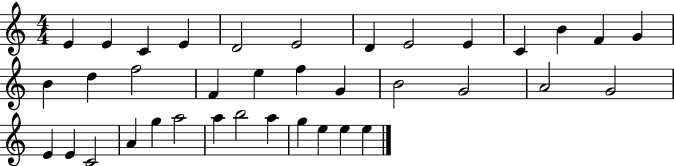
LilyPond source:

{
  \clef treble
  \numericTimeSignature
  \time 4/4
  \key c \major
  e'4 e'4 c'4 e'4 | d'2 e'2 | d'4 e'2 e'4 | c'4 b'4 f'4 g'4 | \break b'4 d''4 f''2 | f'4 e''4 f''4 g'4 | b'2 g'2 | a'2 g'2 | \break e'4 e'4 c'2 | a'4 g''4 a''2 | a''4 b''2 a''4 | g''4 e''4 e''4 e''4 | \break \bar "|."
}